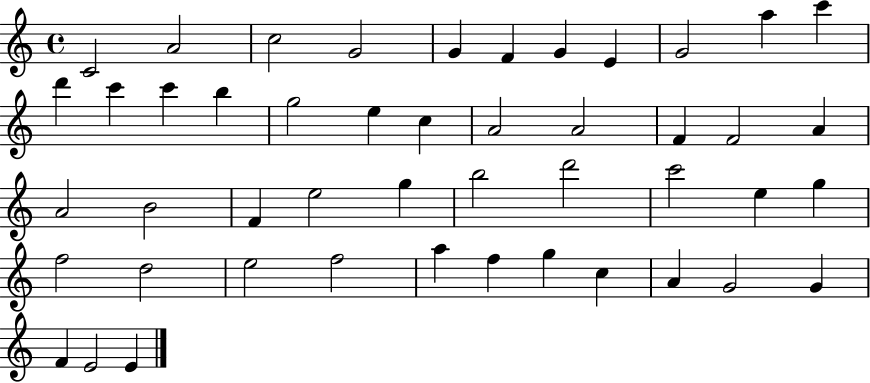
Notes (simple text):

C4/h A4/h C5/h G4/h G4/q F4/q G4/q E4/q G4/h A5/q C6/q D6/q C6/q C6/q B5/q G5/h E5/q C5/q A4/h A4/h F4/q F4/h A4/q A4/h B4/h F4/q E5/h G5/q B5/h D6/h C6/h E5/q G5/q F5/h D5/h E5/h F5/h A5/q F5/q G5/q C5/q A4/q G4/h G4/q F4/q E4/h E4/q